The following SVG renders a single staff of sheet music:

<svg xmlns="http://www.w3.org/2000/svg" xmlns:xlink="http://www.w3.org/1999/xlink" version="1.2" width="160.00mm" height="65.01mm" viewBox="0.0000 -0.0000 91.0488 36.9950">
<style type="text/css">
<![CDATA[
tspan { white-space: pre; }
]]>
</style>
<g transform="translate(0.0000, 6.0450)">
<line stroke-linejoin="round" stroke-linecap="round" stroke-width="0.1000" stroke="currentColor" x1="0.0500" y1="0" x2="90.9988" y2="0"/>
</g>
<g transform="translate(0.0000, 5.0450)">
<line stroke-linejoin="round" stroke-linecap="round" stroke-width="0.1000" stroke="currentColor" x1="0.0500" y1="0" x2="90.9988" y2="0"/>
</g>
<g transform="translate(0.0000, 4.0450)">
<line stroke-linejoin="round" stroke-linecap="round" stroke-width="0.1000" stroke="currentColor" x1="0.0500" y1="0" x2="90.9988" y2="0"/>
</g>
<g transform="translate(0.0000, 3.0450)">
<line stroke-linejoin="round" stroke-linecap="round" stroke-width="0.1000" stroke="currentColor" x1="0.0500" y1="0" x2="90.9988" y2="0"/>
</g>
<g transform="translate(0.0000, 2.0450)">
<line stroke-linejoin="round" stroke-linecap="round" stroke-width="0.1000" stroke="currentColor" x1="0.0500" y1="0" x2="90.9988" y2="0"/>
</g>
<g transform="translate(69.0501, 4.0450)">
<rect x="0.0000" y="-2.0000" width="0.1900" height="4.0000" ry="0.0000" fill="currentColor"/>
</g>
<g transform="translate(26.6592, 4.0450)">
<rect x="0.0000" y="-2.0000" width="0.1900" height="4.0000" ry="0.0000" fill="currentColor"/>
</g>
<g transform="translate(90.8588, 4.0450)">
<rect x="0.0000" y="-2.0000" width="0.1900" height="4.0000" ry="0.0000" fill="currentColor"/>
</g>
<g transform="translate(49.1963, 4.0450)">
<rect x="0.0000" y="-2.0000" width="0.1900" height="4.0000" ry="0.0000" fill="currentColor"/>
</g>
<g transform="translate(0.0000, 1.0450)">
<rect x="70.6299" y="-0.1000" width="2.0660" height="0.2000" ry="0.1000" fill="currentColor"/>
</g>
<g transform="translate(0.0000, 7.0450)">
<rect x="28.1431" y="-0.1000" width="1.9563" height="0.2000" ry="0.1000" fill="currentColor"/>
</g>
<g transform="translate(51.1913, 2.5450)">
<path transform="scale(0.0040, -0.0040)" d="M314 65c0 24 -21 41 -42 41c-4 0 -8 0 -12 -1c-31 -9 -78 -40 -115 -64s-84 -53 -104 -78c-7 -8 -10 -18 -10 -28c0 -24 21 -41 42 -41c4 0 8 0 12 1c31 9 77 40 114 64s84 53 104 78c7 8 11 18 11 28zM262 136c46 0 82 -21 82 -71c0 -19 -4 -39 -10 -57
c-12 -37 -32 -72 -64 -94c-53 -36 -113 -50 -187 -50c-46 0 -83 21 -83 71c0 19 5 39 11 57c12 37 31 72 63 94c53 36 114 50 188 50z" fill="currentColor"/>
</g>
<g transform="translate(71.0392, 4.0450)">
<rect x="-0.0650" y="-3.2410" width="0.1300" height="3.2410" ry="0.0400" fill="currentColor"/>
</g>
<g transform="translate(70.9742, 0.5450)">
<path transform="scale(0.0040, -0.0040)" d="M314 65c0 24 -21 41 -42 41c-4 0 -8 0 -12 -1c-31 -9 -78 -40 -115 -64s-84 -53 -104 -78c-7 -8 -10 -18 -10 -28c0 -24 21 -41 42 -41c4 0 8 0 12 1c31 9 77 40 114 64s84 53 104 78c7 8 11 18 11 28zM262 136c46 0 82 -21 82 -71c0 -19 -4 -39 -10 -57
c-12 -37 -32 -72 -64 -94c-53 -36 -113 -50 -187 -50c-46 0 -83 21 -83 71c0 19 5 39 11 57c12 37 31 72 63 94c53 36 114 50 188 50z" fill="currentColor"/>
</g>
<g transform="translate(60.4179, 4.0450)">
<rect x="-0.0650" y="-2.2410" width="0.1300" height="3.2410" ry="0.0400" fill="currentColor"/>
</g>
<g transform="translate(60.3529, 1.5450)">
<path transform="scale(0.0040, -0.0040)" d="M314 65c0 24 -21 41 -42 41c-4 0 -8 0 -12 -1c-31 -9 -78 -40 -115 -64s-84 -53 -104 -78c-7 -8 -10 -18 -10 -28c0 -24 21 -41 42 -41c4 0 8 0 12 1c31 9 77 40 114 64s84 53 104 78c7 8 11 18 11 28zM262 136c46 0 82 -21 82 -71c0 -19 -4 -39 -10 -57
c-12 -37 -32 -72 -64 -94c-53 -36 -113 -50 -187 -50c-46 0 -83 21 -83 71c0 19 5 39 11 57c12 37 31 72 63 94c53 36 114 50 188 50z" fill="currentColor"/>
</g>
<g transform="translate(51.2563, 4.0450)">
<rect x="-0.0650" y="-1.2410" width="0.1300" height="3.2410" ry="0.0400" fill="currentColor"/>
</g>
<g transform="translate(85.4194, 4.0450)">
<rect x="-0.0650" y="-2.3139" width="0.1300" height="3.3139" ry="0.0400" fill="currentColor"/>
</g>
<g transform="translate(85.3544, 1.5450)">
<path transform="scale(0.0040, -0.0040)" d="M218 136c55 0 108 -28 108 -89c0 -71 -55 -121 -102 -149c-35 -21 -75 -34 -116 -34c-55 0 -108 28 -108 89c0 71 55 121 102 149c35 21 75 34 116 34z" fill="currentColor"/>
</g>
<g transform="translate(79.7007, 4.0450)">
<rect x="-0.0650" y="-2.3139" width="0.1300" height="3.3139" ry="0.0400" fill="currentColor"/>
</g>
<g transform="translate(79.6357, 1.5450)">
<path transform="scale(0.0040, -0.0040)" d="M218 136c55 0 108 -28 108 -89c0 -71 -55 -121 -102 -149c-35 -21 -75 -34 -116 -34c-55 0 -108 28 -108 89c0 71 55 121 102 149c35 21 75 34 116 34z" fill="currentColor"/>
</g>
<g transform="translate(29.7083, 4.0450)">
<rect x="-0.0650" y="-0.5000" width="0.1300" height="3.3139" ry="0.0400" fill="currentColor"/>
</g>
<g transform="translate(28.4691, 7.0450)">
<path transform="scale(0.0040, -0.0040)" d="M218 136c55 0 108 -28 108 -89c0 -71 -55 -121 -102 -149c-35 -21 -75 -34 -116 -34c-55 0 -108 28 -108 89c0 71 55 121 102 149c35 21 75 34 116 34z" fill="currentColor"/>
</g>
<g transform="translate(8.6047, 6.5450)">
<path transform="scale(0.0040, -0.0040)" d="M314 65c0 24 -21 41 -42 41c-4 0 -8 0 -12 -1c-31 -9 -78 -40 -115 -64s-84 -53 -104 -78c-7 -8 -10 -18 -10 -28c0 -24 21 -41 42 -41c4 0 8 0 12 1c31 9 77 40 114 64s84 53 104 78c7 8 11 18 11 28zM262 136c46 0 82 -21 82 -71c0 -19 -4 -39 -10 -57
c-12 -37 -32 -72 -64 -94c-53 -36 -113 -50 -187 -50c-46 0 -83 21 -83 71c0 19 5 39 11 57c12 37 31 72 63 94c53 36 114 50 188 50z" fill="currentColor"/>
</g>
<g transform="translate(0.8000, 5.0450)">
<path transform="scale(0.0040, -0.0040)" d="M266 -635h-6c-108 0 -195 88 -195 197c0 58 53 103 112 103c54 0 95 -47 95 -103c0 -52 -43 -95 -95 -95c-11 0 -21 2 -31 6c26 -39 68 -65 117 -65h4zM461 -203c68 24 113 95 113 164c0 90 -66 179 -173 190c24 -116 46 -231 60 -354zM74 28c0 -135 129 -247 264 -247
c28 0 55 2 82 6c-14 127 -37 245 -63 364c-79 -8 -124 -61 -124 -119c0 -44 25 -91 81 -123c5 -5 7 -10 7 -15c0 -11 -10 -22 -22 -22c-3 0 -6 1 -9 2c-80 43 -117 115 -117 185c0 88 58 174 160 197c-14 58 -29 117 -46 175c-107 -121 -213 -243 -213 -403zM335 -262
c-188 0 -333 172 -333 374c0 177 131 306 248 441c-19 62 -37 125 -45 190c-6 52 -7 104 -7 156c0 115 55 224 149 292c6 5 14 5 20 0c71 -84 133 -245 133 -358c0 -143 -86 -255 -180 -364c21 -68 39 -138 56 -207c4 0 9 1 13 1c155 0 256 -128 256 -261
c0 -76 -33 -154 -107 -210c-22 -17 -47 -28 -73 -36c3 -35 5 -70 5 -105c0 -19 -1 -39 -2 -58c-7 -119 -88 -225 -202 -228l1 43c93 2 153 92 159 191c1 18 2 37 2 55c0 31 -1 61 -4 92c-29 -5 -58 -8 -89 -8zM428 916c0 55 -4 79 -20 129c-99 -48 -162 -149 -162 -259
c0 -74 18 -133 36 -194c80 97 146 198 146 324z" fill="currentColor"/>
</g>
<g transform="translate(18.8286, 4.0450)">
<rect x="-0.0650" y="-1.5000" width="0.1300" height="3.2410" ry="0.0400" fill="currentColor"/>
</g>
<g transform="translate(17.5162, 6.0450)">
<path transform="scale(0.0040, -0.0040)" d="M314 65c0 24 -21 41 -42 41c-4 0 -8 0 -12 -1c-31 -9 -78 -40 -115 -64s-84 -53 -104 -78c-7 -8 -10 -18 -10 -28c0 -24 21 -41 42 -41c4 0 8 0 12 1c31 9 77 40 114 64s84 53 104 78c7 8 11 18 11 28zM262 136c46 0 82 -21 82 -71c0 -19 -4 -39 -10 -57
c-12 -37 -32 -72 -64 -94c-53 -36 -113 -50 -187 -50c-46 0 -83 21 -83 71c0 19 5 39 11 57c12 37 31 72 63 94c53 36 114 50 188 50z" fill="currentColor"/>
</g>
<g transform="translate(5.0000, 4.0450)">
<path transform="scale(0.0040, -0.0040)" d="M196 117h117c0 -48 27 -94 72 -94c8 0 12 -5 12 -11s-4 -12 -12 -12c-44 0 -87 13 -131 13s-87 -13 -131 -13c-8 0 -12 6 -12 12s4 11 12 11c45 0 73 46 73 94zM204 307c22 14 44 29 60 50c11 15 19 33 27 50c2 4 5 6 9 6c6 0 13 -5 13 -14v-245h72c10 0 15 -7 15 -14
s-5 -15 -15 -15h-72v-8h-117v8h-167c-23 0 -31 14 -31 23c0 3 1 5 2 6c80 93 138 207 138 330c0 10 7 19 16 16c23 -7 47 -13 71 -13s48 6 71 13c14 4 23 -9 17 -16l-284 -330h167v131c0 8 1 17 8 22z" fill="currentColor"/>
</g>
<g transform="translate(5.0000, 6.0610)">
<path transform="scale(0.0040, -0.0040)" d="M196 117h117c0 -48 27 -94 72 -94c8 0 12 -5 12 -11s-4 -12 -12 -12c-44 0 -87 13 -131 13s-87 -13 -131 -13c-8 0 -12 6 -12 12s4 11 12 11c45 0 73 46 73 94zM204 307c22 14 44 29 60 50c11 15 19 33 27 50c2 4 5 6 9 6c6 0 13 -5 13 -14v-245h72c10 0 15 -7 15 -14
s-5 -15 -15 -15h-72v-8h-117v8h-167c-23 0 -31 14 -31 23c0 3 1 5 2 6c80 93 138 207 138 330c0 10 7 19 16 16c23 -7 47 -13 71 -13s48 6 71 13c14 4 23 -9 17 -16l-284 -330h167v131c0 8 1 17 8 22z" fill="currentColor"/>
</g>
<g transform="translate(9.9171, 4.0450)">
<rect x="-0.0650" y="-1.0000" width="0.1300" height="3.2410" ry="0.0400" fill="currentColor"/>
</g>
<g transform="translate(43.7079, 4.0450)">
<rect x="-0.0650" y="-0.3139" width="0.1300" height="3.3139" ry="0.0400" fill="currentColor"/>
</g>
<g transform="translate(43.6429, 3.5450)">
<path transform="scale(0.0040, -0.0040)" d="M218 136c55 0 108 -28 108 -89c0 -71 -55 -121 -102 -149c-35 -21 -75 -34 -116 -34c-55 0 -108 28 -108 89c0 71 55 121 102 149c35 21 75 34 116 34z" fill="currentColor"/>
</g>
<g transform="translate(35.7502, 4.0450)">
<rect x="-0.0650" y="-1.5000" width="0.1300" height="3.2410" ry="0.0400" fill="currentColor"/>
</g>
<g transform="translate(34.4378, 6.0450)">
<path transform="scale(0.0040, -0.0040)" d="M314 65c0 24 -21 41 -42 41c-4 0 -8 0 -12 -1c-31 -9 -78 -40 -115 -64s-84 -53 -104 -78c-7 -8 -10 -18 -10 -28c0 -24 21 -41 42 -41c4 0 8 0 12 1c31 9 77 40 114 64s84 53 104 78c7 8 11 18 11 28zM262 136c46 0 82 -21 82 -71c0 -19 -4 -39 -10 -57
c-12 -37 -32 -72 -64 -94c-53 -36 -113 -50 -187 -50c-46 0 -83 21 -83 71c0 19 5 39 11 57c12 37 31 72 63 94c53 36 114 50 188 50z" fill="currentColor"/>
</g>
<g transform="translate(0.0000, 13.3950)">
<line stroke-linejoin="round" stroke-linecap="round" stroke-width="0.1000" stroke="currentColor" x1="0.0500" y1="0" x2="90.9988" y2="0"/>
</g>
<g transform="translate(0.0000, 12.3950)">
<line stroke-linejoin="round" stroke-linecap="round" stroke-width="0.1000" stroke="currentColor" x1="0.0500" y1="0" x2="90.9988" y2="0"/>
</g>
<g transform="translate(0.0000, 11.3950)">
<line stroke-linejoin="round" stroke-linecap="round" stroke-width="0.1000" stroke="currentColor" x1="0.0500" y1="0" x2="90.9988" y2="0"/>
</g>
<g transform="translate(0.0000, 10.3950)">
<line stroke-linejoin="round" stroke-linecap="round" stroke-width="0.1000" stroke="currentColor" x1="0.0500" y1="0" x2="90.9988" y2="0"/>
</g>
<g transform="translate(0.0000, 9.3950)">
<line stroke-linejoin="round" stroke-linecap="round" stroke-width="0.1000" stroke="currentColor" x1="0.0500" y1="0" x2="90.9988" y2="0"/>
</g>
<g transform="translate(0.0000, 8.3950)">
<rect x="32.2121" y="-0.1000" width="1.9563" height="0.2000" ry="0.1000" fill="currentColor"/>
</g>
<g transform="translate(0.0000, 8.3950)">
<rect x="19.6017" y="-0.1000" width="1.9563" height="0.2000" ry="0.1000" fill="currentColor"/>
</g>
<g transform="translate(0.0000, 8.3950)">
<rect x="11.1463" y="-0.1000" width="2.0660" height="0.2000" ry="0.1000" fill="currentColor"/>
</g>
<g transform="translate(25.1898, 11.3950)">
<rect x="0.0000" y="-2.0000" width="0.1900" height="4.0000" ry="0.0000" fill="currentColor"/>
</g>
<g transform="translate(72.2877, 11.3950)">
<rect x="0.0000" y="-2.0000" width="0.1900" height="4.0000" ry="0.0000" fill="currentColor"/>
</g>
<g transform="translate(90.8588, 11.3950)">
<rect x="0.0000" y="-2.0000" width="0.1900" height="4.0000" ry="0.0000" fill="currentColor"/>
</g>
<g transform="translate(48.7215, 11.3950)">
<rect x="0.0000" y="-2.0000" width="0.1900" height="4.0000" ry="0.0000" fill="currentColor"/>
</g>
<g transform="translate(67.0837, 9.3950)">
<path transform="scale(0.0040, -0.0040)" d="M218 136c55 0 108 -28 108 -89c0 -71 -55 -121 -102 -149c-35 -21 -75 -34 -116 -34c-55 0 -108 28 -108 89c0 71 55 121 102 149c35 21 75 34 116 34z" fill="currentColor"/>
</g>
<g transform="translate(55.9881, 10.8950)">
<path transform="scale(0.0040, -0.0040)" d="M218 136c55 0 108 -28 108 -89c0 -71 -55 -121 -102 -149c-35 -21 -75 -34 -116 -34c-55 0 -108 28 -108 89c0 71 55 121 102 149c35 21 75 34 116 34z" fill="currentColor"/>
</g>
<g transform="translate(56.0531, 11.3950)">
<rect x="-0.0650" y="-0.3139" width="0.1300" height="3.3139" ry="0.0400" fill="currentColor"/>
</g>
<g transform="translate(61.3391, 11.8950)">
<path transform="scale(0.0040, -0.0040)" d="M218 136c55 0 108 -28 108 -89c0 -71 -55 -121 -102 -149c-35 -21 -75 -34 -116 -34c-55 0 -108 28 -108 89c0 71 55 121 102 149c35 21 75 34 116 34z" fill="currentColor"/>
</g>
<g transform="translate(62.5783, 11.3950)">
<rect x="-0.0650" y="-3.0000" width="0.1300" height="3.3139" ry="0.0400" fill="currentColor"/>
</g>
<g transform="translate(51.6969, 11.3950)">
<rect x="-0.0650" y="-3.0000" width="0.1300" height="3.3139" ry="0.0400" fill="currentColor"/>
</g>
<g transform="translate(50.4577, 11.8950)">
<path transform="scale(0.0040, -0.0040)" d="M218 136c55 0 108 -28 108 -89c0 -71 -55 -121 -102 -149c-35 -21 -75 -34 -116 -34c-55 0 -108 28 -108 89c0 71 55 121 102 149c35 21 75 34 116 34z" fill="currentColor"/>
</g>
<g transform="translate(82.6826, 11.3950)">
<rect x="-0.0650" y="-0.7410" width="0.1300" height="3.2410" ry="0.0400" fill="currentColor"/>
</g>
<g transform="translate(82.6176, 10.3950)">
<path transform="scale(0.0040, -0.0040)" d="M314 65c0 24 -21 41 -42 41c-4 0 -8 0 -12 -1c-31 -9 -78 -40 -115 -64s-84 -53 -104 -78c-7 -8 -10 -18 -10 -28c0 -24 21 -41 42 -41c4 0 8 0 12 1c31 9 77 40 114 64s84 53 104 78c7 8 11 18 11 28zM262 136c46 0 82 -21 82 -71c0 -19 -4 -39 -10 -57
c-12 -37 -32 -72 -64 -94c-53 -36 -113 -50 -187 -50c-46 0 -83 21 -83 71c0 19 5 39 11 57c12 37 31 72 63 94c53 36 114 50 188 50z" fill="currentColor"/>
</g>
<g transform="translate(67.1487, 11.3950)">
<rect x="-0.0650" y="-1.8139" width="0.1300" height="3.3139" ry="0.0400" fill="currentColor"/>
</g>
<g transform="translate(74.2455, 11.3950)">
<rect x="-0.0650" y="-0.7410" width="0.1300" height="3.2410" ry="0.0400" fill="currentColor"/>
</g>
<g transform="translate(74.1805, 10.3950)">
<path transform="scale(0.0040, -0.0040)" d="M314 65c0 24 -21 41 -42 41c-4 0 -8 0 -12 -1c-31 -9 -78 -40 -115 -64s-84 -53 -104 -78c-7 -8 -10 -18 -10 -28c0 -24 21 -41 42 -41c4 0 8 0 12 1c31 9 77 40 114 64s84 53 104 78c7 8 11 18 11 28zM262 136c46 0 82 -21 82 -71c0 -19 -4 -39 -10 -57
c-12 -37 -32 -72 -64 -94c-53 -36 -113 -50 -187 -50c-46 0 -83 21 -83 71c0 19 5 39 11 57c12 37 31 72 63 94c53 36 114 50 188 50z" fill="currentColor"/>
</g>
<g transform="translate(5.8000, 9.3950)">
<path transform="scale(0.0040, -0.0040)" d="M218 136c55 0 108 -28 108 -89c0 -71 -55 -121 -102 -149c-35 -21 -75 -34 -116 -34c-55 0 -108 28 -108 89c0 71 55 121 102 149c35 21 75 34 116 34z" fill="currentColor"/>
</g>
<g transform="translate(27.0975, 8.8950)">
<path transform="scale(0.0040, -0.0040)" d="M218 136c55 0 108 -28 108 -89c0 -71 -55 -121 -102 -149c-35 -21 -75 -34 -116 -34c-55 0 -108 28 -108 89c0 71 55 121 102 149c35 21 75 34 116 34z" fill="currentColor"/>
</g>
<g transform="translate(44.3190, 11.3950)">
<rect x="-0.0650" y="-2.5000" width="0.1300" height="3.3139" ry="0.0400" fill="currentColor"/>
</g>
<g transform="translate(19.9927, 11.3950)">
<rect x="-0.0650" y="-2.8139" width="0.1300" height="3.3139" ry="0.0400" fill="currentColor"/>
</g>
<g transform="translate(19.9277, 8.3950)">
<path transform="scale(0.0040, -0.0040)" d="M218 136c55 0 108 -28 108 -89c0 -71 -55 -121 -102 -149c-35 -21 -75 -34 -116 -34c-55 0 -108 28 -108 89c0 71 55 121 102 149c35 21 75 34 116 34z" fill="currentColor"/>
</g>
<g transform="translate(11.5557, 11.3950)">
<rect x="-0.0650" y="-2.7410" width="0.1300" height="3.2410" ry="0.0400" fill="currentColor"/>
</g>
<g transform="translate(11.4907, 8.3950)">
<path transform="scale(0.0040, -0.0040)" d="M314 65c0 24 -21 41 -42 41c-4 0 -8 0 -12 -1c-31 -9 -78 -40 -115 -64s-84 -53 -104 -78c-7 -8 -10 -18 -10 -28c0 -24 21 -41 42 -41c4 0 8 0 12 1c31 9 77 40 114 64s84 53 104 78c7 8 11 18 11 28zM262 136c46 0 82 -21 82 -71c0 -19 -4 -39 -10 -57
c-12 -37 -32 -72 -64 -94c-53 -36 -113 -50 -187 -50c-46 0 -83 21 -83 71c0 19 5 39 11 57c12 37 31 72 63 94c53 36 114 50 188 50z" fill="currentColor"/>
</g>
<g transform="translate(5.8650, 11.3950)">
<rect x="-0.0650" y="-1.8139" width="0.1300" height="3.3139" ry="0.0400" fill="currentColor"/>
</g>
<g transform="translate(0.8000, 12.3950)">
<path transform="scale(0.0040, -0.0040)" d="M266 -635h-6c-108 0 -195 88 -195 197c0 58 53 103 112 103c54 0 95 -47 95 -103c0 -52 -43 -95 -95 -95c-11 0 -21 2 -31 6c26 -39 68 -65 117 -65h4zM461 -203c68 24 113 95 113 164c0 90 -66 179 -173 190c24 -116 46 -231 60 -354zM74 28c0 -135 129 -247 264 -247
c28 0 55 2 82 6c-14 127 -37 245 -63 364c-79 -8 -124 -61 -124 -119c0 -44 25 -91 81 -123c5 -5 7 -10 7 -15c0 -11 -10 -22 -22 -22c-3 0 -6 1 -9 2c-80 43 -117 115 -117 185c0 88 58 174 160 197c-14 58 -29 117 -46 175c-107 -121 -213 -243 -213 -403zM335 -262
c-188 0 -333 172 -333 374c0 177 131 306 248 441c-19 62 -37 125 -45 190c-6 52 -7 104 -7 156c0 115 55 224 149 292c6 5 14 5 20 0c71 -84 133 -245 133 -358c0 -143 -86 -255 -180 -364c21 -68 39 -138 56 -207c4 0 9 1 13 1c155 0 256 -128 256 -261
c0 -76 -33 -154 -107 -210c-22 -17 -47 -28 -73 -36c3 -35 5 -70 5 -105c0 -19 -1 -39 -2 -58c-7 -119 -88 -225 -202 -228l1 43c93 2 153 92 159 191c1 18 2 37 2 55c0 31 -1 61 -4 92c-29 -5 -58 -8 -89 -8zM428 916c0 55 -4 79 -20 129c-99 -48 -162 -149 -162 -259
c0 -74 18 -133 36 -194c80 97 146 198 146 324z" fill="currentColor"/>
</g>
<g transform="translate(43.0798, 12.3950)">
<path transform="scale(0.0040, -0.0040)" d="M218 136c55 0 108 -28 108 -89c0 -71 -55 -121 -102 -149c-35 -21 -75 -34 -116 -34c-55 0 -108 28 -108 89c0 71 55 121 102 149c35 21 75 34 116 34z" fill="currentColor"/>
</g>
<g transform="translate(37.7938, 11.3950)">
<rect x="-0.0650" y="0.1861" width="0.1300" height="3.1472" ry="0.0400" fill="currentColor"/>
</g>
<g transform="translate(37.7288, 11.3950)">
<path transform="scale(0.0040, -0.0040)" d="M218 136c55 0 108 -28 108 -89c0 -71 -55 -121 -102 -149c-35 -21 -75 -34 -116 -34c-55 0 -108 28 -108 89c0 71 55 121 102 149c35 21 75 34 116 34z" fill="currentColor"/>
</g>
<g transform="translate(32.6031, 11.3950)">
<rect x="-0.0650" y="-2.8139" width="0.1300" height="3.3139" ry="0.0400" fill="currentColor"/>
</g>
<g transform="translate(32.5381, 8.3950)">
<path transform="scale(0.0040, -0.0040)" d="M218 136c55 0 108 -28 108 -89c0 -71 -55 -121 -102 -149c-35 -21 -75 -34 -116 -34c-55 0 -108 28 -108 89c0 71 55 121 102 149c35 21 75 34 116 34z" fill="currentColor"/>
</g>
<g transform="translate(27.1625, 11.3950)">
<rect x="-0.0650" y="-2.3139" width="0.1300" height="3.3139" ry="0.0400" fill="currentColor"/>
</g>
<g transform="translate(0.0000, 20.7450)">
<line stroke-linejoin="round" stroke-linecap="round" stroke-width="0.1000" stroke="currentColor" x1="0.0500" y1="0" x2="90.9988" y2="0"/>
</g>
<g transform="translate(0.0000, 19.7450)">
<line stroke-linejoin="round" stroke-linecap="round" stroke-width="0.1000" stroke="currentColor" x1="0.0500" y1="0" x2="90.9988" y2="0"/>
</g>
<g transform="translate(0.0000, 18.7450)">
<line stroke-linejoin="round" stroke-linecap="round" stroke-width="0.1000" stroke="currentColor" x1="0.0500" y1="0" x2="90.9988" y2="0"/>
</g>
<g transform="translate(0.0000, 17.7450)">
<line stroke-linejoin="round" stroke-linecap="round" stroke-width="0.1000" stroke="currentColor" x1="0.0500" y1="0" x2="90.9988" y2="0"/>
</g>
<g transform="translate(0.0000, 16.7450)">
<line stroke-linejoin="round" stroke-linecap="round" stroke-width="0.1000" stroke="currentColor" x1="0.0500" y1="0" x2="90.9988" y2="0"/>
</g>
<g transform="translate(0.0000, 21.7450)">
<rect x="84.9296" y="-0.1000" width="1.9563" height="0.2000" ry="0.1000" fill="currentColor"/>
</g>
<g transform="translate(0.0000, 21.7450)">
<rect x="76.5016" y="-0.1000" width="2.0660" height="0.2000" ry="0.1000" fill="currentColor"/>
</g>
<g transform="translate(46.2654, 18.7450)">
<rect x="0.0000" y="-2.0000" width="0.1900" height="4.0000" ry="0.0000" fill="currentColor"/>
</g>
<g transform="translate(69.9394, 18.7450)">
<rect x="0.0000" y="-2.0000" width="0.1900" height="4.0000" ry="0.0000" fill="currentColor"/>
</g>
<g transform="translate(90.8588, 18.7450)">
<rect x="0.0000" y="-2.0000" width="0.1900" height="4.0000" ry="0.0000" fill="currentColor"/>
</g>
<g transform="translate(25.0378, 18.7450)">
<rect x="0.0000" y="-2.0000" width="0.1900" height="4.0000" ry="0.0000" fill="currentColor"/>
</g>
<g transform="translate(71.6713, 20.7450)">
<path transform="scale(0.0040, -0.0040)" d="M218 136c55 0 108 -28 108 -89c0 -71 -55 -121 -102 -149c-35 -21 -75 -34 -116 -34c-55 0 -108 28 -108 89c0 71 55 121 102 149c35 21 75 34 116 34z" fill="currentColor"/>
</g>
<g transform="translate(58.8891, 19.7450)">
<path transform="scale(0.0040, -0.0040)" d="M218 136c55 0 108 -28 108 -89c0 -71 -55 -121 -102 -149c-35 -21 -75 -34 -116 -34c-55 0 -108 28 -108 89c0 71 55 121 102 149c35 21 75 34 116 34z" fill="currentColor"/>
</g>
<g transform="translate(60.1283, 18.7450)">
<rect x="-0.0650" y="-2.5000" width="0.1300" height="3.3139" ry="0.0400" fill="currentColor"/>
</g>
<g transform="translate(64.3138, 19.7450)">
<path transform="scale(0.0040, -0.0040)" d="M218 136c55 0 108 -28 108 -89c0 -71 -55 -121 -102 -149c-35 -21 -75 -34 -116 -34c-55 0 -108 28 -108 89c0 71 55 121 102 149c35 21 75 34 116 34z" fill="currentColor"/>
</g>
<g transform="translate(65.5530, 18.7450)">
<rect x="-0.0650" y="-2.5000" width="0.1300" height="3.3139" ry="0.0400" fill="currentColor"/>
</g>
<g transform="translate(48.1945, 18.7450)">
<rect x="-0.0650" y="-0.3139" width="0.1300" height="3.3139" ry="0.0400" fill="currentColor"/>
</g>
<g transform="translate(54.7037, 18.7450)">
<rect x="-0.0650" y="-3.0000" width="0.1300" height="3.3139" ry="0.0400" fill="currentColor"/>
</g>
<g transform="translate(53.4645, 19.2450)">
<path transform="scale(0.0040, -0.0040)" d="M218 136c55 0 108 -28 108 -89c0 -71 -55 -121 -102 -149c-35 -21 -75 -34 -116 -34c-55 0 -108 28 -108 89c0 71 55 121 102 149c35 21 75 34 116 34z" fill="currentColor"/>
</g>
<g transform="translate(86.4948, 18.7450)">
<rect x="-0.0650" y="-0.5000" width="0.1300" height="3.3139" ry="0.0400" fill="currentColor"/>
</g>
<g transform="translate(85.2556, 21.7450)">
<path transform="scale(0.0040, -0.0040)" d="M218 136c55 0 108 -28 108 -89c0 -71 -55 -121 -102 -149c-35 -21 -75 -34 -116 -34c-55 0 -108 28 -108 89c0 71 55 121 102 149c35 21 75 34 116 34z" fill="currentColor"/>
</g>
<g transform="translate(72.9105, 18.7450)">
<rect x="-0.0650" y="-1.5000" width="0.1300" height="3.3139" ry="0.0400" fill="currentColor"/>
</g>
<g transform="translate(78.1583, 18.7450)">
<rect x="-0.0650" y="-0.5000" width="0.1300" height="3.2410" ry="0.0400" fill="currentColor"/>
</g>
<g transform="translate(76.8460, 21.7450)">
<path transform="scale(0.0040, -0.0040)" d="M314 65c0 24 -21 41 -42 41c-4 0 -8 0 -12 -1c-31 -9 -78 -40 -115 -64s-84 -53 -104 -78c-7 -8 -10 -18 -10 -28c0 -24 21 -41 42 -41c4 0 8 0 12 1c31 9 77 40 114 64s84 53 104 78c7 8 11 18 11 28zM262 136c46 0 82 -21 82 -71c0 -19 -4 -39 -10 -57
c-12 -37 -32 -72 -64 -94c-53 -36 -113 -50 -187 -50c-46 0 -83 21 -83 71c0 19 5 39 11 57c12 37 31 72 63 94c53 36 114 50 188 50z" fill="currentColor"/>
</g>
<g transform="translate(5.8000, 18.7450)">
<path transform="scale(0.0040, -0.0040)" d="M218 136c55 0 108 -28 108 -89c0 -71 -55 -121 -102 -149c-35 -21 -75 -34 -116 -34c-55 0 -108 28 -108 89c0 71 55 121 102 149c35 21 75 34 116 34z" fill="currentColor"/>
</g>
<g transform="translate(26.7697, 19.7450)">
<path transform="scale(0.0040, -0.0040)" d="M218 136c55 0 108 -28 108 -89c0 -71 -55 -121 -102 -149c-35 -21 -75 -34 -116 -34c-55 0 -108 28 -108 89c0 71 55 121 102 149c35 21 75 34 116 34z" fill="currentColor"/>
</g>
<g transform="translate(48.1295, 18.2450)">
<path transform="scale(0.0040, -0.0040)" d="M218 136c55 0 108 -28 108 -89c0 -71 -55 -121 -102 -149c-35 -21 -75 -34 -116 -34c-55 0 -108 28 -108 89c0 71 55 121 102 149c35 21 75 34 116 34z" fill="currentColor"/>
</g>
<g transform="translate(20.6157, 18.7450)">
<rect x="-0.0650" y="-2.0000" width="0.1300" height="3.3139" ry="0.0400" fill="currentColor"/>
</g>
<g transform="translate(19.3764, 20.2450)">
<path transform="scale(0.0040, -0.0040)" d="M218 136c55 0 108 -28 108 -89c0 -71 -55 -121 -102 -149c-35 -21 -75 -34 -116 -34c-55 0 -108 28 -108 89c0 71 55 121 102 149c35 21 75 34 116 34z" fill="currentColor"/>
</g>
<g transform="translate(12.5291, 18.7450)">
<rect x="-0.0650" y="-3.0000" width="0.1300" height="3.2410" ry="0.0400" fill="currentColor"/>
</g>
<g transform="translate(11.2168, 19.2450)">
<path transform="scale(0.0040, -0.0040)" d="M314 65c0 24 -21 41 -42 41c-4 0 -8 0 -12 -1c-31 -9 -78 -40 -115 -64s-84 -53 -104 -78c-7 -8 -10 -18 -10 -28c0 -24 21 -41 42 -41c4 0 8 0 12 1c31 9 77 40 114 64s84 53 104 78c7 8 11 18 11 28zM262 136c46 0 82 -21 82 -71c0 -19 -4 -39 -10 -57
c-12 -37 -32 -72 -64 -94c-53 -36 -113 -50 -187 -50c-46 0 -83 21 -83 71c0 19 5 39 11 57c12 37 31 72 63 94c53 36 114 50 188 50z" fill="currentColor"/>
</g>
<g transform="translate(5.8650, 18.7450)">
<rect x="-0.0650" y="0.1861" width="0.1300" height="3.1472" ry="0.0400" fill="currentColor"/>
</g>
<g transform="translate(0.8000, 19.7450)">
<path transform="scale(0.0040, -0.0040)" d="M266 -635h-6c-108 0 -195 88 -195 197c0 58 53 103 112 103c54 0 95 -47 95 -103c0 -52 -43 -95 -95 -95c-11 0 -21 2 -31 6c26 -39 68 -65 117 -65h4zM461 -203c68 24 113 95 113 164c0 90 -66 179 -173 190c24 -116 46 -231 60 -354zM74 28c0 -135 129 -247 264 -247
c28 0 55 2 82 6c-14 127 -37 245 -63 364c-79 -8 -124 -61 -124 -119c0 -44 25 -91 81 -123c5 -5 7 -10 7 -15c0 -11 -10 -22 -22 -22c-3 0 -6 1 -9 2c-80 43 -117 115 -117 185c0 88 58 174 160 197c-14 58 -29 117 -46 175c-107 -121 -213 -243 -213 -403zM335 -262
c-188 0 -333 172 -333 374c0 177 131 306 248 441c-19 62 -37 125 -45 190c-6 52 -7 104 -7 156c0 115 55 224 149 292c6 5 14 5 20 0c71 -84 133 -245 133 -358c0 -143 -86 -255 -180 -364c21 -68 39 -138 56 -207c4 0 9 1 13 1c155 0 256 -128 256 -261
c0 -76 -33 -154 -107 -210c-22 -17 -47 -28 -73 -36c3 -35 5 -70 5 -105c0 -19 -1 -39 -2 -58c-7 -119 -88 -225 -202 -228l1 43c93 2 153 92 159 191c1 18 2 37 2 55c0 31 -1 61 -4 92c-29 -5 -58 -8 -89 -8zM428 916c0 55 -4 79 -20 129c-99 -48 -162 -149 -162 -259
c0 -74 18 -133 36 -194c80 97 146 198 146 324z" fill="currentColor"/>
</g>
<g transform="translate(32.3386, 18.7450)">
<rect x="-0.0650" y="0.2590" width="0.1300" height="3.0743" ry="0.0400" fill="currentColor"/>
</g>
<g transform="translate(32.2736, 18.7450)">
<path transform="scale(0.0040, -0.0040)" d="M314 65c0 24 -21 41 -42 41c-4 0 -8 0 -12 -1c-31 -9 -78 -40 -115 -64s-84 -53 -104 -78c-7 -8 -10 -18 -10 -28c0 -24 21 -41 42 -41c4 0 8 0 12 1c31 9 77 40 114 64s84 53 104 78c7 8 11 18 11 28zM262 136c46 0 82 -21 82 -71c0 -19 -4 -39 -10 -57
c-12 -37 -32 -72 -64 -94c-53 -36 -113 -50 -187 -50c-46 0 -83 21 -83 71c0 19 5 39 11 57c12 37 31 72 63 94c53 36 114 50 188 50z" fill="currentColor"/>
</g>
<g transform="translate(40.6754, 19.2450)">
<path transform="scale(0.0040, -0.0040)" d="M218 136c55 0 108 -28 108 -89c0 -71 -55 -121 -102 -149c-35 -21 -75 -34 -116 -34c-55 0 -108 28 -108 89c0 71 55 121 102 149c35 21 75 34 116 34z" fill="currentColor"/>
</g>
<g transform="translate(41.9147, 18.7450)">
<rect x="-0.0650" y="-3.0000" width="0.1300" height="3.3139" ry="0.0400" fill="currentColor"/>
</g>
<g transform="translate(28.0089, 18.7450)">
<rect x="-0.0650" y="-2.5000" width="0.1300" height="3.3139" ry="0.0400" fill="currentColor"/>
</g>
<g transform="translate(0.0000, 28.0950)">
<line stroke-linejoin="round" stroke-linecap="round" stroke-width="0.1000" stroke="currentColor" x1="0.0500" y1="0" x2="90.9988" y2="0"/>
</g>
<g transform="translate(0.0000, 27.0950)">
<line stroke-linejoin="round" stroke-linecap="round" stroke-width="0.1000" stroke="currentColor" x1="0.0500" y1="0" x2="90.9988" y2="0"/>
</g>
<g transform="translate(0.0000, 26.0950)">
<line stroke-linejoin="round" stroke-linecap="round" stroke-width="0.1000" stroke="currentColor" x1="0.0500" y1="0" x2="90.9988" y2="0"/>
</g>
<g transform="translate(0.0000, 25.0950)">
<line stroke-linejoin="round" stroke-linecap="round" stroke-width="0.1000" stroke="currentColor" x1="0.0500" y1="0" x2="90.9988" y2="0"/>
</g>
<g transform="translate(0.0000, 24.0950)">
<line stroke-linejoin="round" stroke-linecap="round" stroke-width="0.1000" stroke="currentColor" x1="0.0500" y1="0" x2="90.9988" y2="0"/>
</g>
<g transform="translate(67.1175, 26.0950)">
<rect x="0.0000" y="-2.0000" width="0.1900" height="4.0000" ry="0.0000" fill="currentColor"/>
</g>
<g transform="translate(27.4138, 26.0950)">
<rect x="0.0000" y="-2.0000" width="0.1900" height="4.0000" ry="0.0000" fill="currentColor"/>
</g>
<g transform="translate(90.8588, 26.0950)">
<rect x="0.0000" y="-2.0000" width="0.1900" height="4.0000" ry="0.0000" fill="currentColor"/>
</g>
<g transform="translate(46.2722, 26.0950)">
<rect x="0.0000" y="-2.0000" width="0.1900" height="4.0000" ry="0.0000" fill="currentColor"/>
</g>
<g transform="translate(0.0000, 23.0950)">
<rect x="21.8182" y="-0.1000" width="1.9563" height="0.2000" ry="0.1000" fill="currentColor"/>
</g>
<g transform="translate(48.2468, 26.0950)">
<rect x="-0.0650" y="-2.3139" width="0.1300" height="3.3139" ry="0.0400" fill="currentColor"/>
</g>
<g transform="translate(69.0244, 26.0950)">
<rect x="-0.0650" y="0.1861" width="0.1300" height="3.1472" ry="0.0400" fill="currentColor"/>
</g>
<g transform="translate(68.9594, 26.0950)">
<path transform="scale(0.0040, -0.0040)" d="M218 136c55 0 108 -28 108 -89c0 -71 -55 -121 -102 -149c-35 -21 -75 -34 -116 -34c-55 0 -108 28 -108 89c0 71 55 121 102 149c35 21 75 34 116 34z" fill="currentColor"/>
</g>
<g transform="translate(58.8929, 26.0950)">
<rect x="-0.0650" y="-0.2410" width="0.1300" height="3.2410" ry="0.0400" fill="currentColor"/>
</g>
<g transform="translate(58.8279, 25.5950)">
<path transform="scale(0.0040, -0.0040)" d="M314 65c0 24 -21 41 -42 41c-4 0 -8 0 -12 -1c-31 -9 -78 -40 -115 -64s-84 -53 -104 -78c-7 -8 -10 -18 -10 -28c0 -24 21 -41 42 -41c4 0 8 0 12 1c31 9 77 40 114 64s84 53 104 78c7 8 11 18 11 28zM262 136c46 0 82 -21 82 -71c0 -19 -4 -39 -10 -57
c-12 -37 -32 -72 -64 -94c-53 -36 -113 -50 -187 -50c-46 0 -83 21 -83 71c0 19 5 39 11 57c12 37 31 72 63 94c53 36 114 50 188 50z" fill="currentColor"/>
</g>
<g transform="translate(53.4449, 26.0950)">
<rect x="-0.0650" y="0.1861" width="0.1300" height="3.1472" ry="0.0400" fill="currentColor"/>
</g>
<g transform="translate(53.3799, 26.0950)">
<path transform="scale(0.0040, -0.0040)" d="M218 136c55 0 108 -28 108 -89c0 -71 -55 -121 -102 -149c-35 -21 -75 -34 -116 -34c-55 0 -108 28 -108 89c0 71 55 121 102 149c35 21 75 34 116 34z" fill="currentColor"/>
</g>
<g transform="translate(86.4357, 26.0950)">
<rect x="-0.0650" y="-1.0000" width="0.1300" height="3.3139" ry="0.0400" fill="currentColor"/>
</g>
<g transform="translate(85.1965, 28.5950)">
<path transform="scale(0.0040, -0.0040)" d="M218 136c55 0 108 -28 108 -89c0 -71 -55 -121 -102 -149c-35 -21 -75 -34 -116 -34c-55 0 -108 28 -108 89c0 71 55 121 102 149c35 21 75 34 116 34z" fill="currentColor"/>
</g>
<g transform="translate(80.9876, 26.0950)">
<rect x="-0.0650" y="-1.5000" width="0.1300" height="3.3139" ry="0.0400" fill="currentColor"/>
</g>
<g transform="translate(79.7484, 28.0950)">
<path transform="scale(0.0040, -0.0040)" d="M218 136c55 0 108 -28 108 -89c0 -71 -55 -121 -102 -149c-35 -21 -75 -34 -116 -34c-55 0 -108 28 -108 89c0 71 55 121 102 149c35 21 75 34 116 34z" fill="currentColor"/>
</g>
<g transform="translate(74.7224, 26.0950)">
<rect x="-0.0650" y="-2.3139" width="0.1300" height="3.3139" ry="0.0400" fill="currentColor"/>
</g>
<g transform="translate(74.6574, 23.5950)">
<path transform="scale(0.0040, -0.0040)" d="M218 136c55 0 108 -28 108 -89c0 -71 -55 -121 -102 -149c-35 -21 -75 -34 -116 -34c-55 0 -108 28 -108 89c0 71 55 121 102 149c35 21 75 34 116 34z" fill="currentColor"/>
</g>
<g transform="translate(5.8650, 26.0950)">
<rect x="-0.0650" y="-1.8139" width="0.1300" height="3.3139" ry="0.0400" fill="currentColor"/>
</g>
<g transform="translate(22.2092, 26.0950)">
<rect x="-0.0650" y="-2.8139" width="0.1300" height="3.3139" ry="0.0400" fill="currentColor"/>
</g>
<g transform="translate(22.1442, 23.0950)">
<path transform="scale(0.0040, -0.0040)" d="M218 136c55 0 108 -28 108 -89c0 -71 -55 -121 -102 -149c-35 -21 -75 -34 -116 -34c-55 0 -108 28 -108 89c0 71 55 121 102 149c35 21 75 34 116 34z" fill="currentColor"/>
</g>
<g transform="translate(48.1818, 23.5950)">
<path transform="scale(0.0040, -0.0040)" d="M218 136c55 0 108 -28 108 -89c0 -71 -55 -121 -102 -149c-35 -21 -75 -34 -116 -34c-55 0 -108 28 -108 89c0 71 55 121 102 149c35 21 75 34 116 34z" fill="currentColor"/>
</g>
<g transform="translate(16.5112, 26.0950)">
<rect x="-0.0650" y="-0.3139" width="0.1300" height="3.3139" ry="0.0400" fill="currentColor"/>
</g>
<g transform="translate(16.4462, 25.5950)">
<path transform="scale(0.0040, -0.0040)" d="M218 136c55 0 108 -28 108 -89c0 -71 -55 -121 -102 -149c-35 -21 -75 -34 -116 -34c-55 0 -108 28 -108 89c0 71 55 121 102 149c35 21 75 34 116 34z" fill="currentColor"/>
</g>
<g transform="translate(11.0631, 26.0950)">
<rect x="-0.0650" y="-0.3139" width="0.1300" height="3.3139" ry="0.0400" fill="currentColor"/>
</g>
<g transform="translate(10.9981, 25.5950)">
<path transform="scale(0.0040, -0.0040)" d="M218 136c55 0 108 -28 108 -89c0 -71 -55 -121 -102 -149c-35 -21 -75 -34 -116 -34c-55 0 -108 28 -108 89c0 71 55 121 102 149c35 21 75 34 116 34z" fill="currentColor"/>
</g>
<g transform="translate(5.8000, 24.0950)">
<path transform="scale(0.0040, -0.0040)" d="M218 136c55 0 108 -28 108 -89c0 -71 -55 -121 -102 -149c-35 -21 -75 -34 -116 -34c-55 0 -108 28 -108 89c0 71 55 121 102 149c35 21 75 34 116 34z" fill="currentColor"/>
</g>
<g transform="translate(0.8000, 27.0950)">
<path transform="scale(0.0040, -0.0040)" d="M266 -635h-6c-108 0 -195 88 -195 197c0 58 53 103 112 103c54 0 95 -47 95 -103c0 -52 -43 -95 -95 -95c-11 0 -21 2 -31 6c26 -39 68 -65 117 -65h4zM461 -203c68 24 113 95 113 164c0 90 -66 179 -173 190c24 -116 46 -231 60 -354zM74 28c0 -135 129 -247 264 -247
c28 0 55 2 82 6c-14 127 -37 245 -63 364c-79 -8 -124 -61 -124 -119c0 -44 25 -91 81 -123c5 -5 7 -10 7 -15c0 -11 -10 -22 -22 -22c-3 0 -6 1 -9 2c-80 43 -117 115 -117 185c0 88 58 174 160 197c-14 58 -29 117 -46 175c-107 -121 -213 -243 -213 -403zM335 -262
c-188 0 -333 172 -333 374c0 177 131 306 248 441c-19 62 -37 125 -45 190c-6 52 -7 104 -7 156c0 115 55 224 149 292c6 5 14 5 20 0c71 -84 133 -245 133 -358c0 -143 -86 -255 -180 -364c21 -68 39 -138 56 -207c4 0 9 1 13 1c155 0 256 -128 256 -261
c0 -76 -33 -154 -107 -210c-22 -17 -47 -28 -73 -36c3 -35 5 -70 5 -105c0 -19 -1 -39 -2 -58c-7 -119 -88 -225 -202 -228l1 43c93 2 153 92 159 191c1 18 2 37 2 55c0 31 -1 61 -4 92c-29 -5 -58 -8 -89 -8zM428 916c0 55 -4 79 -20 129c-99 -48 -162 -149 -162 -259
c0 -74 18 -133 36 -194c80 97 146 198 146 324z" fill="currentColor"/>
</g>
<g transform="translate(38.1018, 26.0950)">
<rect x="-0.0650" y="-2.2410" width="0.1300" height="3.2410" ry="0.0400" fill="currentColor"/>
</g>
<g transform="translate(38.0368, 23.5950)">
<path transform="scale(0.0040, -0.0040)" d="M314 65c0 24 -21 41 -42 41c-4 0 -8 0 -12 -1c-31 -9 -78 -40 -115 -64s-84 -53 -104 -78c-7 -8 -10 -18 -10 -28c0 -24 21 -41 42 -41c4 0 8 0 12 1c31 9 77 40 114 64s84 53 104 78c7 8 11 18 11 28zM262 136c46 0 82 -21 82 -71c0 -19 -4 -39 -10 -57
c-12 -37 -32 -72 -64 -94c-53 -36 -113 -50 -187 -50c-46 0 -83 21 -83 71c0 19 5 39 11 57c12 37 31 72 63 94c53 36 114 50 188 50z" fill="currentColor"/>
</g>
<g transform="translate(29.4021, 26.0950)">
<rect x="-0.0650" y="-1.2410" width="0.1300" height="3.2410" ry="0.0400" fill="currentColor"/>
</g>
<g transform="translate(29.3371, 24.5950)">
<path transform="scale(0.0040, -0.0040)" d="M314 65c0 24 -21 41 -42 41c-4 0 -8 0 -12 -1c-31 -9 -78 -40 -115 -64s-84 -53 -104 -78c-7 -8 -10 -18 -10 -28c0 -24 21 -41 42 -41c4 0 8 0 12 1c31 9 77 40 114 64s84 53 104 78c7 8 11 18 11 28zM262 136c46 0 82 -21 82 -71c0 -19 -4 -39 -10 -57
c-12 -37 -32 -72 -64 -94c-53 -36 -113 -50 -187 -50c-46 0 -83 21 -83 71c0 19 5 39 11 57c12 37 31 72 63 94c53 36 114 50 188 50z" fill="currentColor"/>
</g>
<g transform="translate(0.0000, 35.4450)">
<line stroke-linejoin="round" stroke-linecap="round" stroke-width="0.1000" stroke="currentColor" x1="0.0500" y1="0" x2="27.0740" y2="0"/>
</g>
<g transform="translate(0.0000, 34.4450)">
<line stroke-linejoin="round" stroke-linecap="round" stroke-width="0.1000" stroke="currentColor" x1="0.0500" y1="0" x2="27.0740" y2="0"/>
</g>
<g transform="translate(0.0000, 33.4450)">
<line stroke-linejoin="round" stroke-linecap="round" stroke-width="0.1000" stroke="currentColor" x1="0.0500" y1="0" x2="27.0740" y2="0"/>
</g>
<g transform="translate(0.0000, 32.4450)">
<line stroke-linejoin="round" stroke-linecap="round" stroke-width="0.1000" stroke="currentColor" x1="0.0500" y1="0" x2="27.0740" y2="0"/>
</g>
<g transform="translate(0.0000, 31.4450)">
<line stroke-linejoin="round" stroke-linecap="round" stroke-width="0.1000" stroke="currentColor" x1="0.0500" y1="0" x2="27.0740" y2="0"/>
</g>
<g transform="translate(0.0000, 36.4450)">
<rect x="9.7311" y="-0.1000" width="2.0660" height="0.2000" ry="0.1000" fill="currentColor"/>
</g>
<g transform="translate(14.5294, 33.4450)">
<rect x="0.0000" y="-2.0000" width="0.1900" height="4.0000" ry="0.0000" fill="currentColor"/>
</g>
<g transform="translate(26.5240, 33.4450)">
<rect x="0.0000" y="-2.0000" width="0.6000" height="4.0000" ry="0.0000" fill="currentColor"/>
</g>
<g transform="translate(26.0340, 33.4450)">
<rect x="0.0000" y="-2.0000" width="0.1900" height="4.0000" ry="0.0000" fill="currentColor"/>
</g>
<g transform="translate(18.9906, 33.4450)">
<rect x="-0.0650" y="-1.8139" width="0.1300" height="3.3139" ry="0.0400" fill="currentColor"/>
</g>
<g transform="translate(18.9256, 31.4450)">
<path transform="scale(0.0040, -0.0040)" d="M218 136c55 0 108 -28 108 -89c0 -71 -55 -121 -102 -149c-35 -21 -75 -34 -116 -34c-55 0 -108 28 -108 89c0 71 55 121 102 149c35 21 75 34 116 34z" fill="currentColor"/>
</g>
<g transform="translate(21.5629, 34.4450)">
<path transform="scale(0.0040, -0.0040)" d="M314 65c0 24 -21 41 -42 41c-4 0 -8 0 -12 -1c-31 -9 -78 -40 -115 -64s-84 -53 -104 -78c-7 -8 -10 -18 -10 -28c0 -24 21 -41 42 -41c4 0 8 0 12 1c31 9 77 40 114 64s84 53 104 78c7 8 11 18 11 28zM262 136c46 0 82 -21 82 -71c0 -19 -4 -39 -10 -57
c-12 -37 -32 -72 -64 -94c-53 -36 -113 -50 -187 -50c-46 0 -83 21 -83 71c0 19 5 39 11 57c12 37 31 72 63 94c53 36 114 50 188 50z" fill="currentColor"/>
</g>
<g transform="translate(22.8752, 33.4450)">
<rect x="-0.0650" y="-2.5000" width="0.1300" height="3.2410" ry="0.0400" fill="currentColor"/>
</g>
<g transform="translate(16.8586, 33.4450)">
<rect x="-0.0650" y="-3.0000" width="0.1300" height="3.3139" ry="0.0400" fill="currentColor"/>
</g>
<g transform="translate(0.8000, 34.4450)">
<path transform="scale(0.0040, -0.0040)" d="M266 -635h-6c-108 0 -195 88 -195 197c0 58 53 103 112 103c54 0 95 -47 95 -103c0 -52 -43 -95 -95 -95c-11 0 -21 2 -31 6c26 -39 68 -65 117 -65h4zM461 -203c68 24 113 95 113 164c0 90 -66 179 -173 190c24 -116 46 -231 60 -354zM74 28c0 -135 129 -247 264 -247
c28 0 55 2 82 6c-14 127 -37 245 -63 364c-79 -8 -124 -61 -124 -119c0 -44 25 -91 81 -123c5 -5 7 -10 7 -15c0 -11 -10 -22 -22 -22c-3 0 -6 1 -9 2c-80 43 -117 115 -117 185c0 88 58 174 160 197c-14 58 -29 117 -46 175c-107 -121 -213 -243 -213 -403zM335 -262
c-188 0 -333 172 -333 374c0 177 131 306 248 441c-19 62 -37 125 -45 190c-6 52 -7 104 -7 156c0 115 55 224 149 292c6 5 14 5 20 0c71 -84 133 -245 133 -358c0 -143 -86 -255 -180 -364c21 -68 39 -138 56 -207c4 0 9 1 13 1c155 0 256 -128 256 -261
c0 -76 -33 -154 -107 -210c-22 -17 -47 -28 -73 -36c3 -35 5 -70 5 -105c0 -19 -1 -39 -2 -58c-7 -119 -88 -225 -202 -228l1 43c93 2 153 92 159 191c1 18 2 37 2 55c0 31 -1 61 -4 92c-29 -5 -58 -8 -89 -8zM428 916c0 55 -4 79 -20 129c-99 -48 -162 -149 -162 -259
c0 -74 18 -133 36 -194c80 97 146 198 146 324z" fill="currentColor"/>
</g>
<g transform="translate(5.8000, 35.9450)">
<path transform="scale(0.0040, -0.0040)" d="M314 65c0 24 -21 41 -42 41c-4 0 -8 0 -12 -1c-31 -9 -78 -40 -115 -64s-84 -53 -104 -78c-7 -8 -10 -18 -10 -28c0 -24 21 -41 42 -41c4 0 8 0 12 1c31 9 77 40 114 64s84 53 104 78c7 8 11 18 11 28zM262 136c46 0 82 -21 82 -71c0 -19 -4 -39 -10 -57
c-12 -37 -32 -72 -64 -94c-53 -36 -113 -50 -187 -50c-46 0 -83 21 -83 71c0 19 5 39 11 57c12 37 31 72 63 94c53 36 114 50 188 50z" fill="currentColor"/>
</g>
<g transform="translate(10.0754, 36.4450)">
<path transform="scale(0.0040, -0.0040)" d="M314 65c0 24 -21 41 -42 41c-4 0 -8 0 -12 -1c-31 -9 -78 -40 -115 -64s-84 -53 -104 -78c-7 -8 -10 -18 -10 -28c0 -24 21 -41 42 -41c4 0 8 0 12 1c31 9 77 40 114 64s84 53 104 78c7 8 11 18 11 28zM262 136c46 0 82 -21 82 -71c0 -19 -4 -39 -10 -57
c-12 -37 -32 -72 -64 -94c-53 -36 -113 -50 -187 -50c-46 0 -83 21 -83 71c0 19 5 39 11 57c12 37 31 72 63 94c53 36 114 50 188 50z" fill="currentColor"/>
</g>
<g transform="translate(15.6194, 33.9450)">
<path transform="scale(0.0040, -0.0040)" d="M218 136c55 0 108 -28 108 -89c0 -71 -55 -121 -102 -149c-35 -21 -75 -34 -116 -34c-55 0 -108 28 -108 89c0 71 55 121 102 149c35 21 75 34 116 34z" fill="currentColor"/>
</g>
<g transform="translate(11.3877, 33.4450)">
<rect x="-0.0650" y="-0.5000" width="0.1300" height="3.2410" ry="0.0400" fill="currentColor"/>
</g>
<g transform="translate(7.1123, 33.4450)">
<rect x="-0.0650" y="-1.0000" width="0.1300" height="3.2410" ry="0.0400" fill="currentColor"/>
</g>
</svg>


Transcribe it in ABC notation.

X:1
T:
M:4/4
L:1/8
K:C
D4 E4 | C2 E4 c2 | e4 g4 | b4 g2 g2 |
f2 a4 a2 | g2 a2 B2 G2 | A2 c2 A2 f2 | d4 d4 |
B2 A4 F2 | G2 B4 A2 | c2 A2 G2 G2 | E2 C4 C2 |
f2 c2 c2 a2 | e4 g4 | g2 B2 c4 | B2 g2 E2 D2 |
D4 C4 | A2 f2 G4 |]